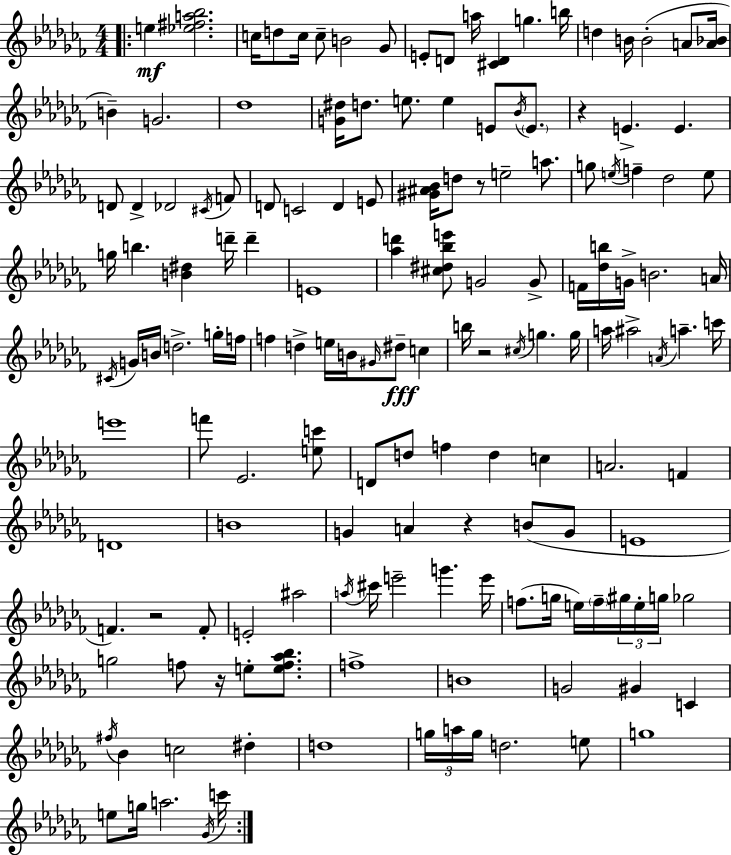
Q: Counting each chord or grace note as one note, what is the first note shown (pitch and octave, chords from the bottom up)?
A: E5